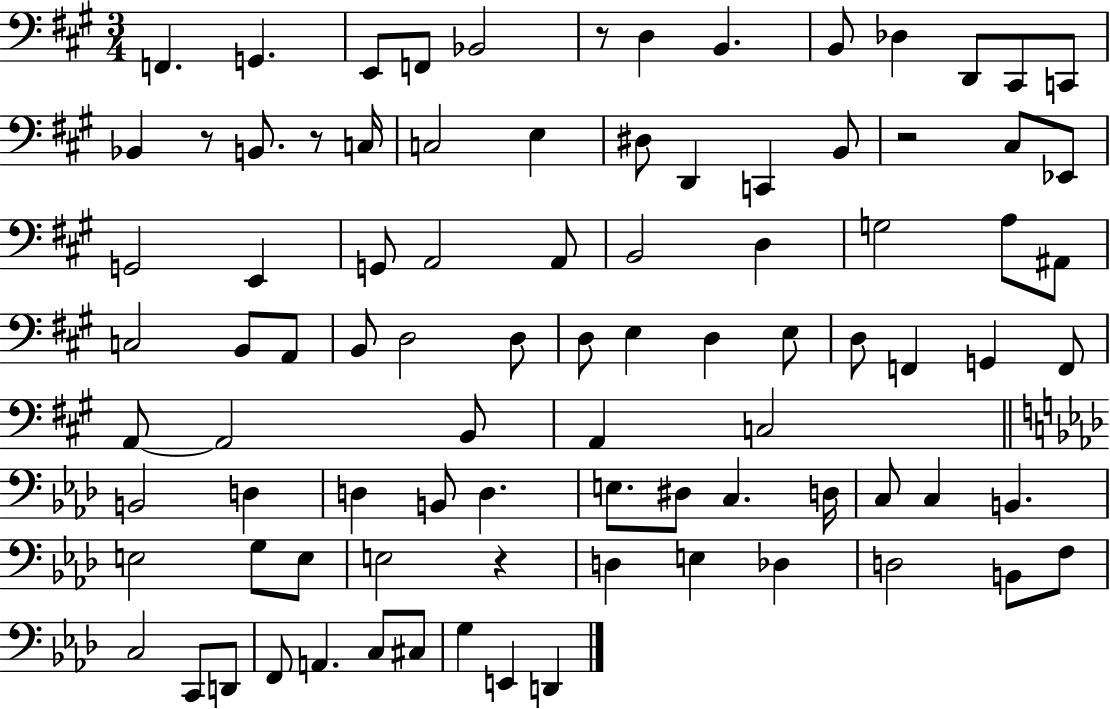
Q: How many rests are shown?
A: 5